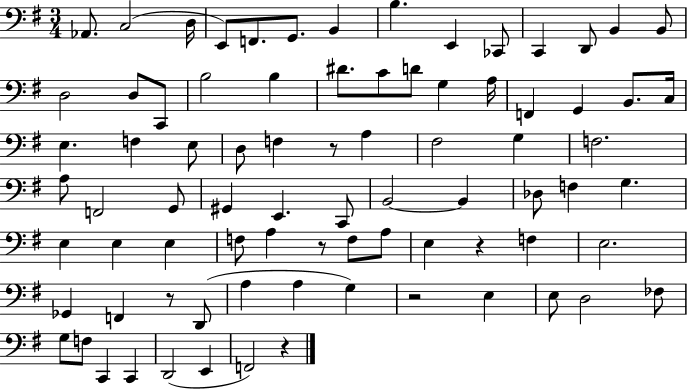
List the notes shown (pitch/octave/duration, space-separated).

Ab2/e. C3/h D3/s E2/e F2/e. G2/e. B2/q B3/q. E2/q Cb2/e C2/q D2/e B2/q B2/e D3/h D3/e C2/e B3/h B3/q D#4/e. C4/e D4/e G3/q A3/s F2/q G2/q B2/e. C3/s E3/q. F3/q E3/e D3/e F3/q R/e A3/q F#3/h G3/q F3/h. A3/e F2/h G2/e G#2/q E2/q. C2/e B2/h B2/q Db3/e F3/q G3/q. E3/q E3/q E3/q F3/e A3/q R/e F3/e A3/e E3/q R/q F3/q E3/h. Gb2/q F2/q R/e D2/e A3/q A3/q G3/q R/h E3/q E3/e D3/h Fb3/e G3/e F3/e C2/q C2/q D2/h E2/q F2/h R/q